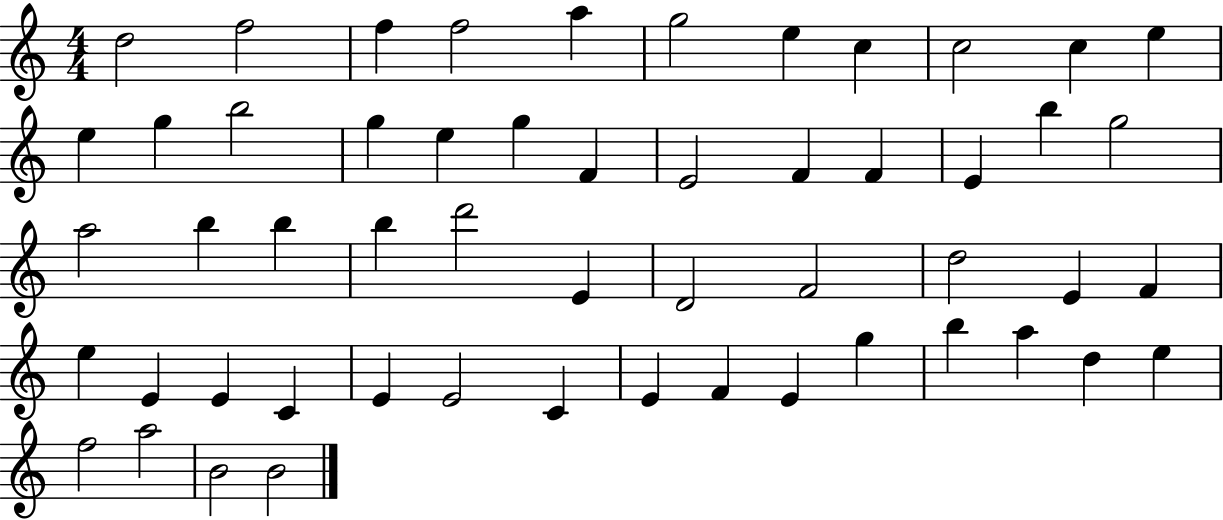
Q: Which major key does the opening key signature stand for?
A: C major